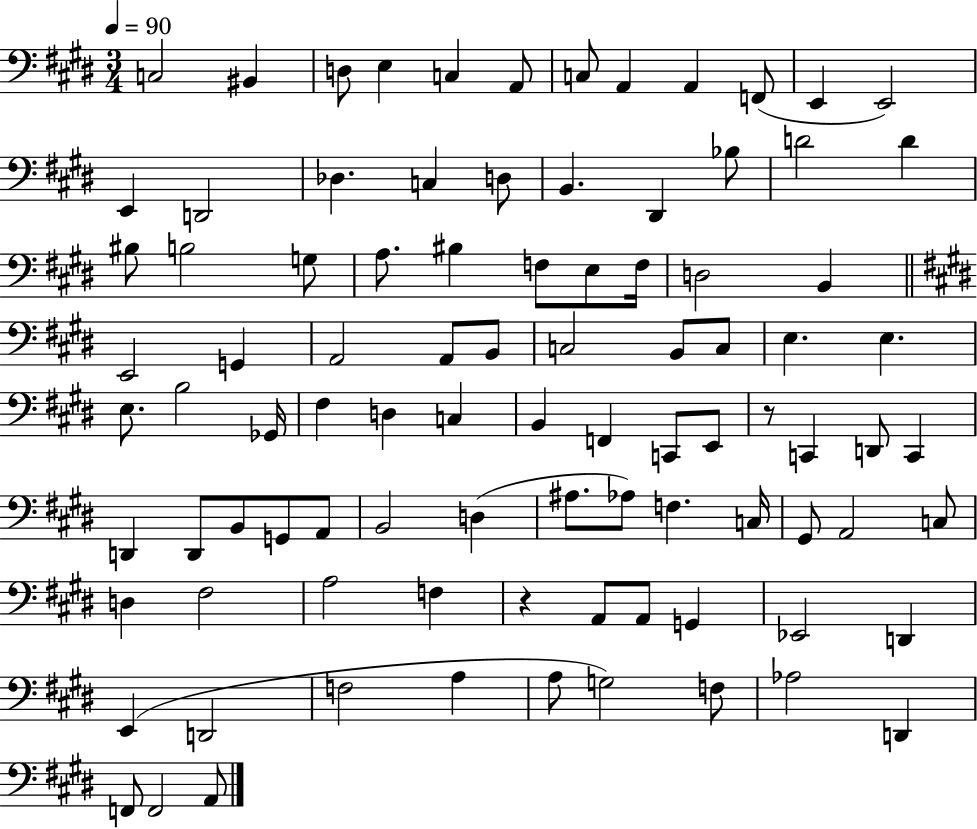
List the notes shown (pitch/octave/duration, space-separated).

C3/h B#2/q D3/e E3/q C3/q A2/e C3/e A2/q A2/q F2/e E2/q E2/h E2/q D2/h Db3/q. C3/q D3/e B2/q. D#2/q Bb3/e D4/h D4/q B#3/e B3/h G3/e A3/e. B#3/q F3/e E3/e F3/s D3/h B2/q E2/h G2/q A2/h A2/e B2/e C3/h B2/e C3/e E3/q. E3/q. E3/e. B3/h Gb2/s F#3/q D3/q C3/q B2/q F2/q C2/e E2/e R/e C2/q D2/e C2/q D2/q D2/e B2/e G2/e A2/e B2/h D3/q A#3/e. Ab3/e F3/q. C3/s G#2/e A2/h C3/e D3/q F#3/h A3/h F3/q R/q A2/e A2/e G2/q Eb2/h D2/q E2/q D2/h F3/h A3/q A3/e G3/h F3/e Ab3/h D2/q F2/e F2/h A2/e